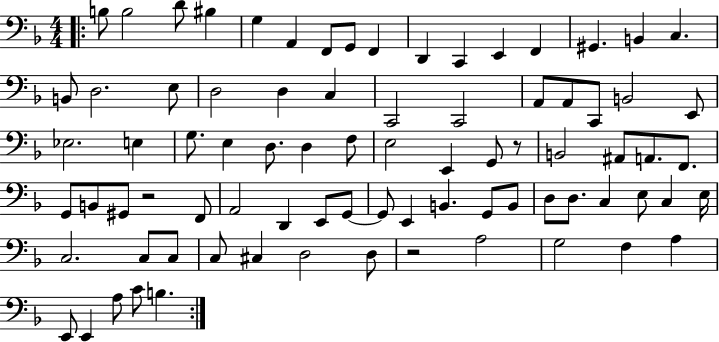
B3/e B3/h D4/e B#3/q G3/q A2/q F2/e G2/e F2/q D2/q C2/q E2/q F2/q G#2/q. B2/q C3/q. B2/e D3/h. E3/e D3/h D3/q C3/q C2/h C2/h A2/e A2/e C2/e B2/h E2/e Eb3/h. E3/q G3/e. E3/q D3/e. D3/q F3/e E3/h E2/q G2/e R/e B2/h A#2/e A2/e. F2/e. G2/e B2/e G#2/e R/h F2/e A2/h D2/q E2/e G2/e G2/e E2/q B2/q. G2/e B2/e D3/e D3/e. C3/q E3/e C3/q E3/s C3/h. C3/e C3/e C3/e C#3/q D3/h D3/e R/h A3/h G3/h F3/q A3/q E2/e E2/q A3/e C4/e B3/q.